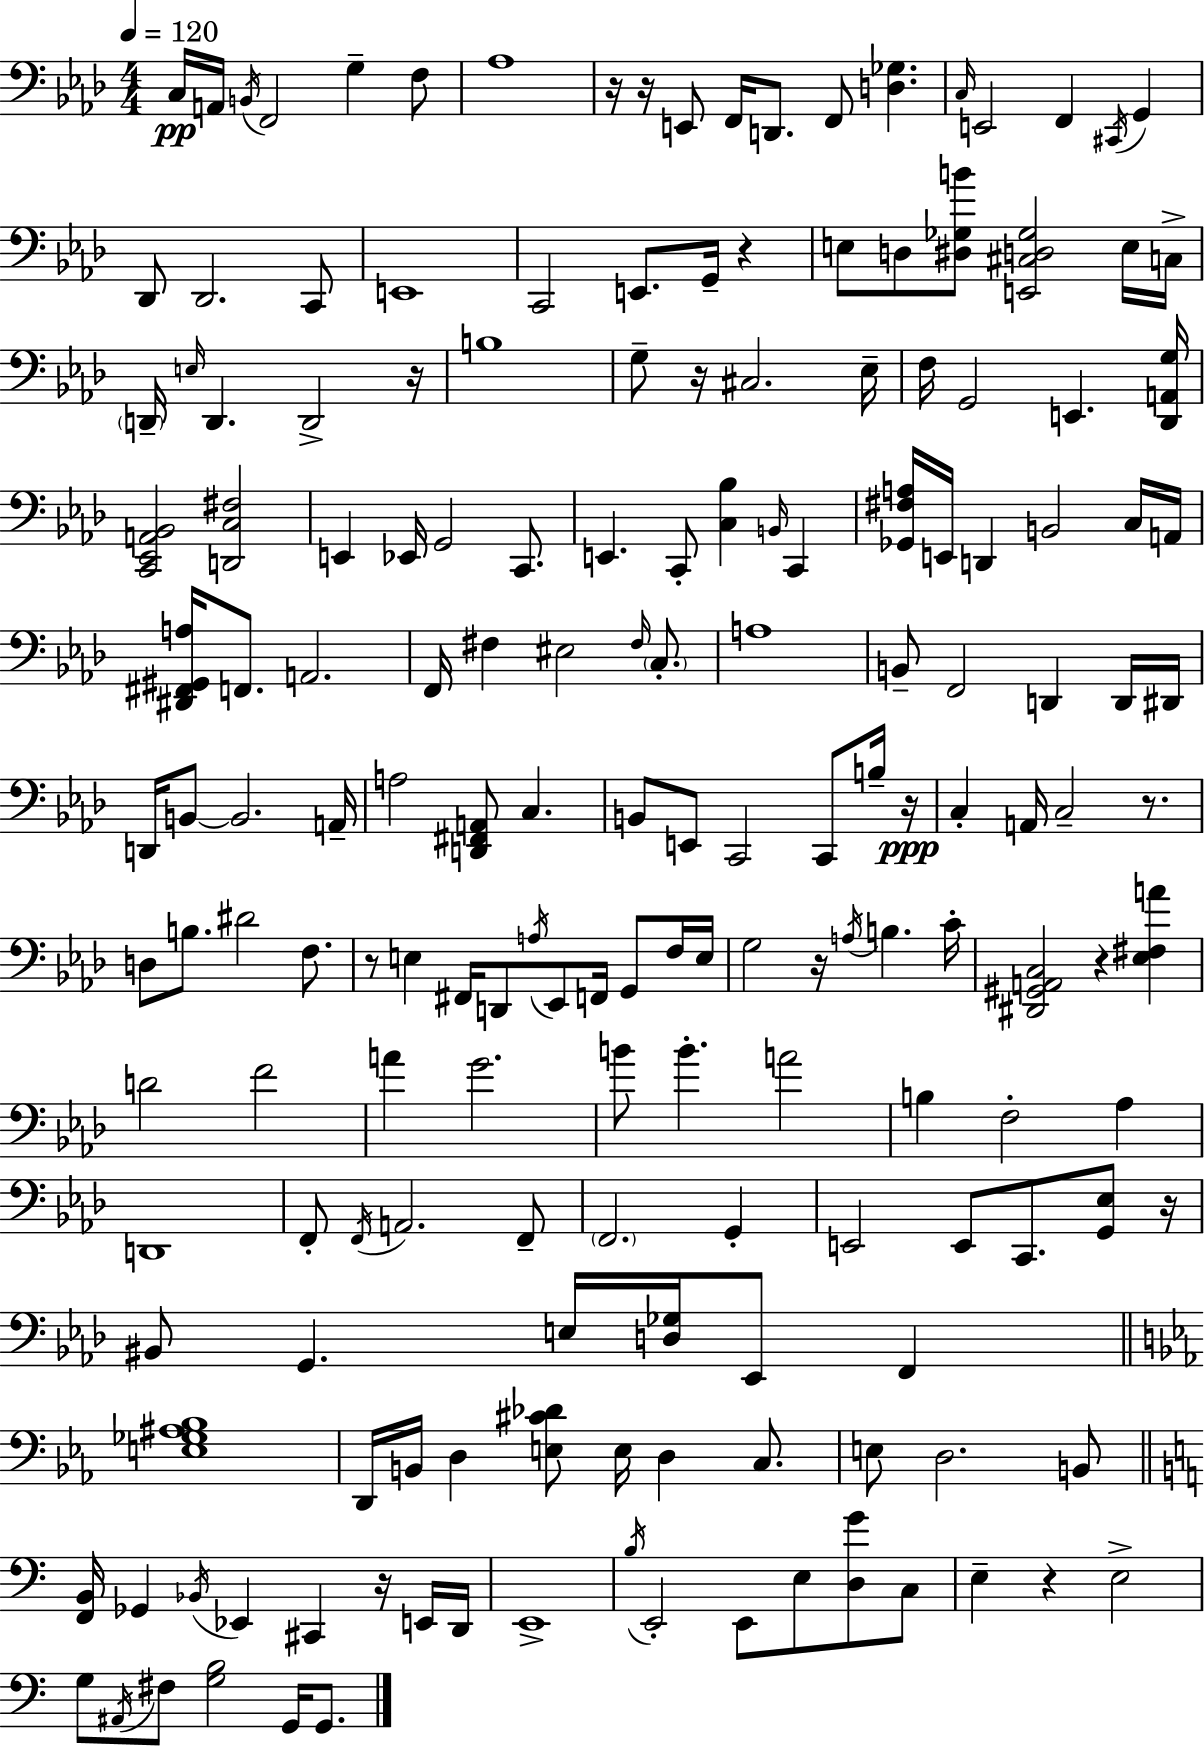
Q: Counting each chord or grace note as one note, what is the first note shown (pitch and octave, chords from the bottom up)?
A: C3